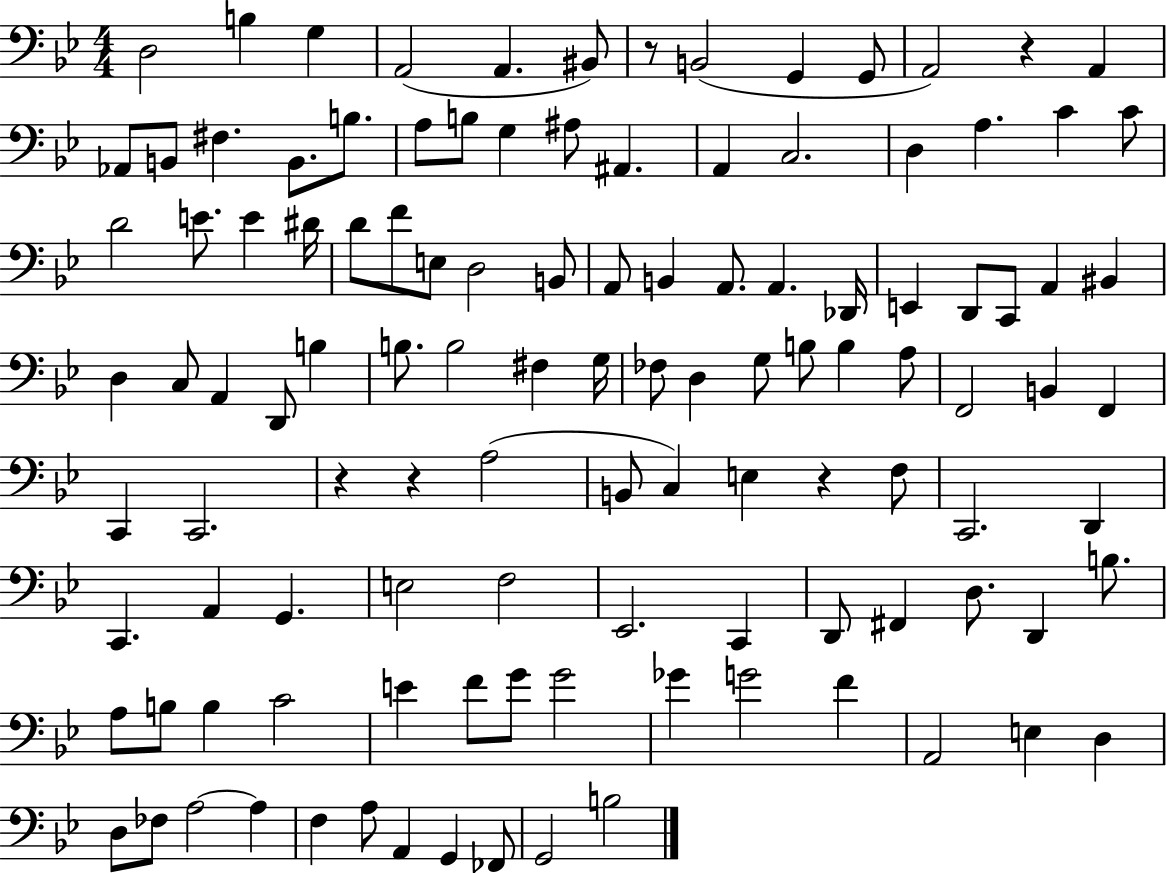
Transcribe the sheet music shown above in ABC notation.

X:1
T:
M:4/4
L:1/8
K:Bb clef=bass
D,4 =B,2 G,2 | (A,,4 A,,3 ^B,,) | z (=B,,4 G,,2 G,, | A,,4) z2 A,,2 |
_A,, =B,, ^F,3 =B,,3/2 =B,3/2 | A, =B, G,2 ^A, ^A,,3 | A,,2 C,6 | D,2 A,3 C2 C |
D4 =E3/2 =E2 ^D/2 | D F =E, D,4 =B,, | A,, =B,,2 A,,3/2 A,,3 _D,,/2 | =E,,2 D,, C,, A,,2 ^B,,2 |
D,2 C, A,,2 D,, =B,2 | =B,3/2 =B,4 ^F,2 G,/2 | _F, D,2 G, =B, =B,2 A, | F,,4 =B,,2 F,,2 |
C,,2 C,,6 | z2 z2 (A,4 | =B,, C,2) =E,2 z2 F, | C,,6 D,,2 |
C,,3 A,,2 G,,3 | =E,4 F,4 | E,,6 C,,2 | D,, ^F,,2 D,3/2 D,,2 =B,3/2 |
A, =B, =B,2 C4 | =E2 F G G4 | _G2 =G4 F2 | A,,4 =E,2 D,2 |
D, _F, A,4- A,2 | F,2 A, A,,2 G,,2 _F,, | G,,4 =B,4 |]